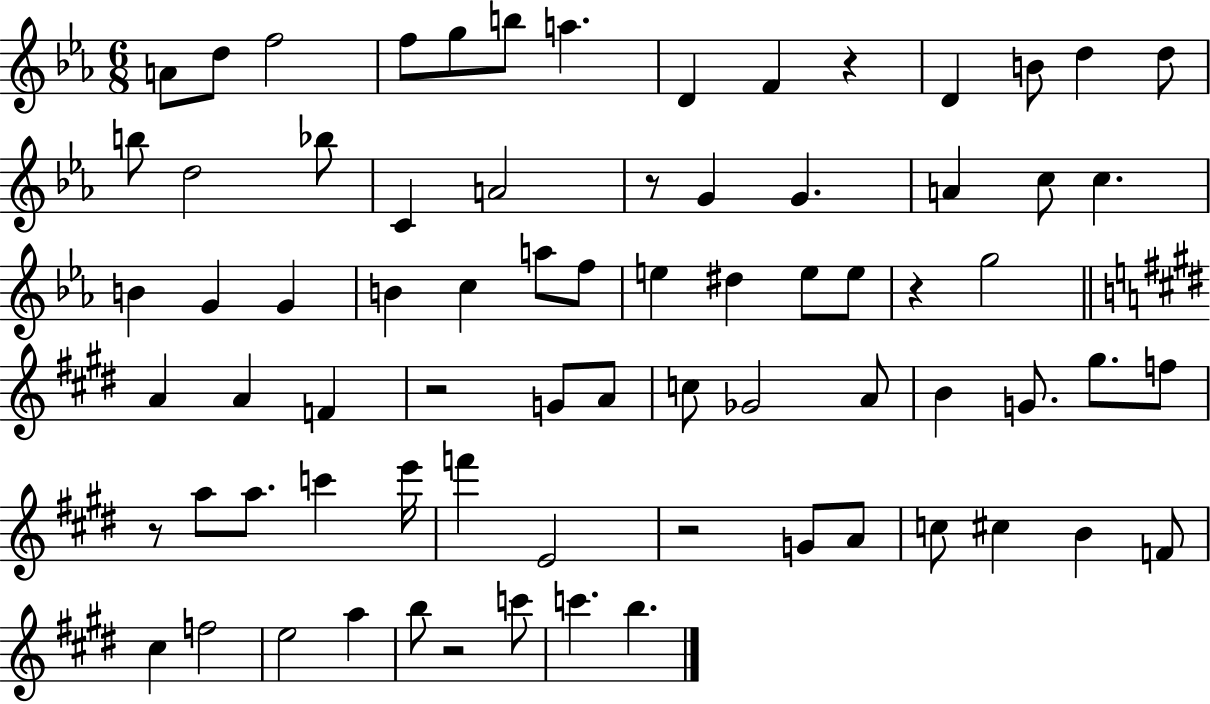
A4/e D5/e F5/h F5/e G5/e B5/e A5/q. D4/q F4/q R/q D4/q B4/e D5/q D5/e B5/e D5/h Bb5/e C4/q A4/h R/e G4/q G4/q. A4/q C5/e C5/q. B4/q G4/q G4/q B4/q C5/q A5/e F5/e E5/q D#5/q E5/e E5/e R/q G5/h A4/q A4/q F4/q R/h G4/e A4/e C5/e Gb4/h A4/e B4/q G4/e. G#5/e. F5/e R/e A5/e A5/e. C6/q E6/s F6/q E4/h R/h G4/e A4/e C5/e C#5/q B4/q F4/e C#5/q F5/h E5/h A5/q B5/e R/h C6/e C6/q. B5/q.